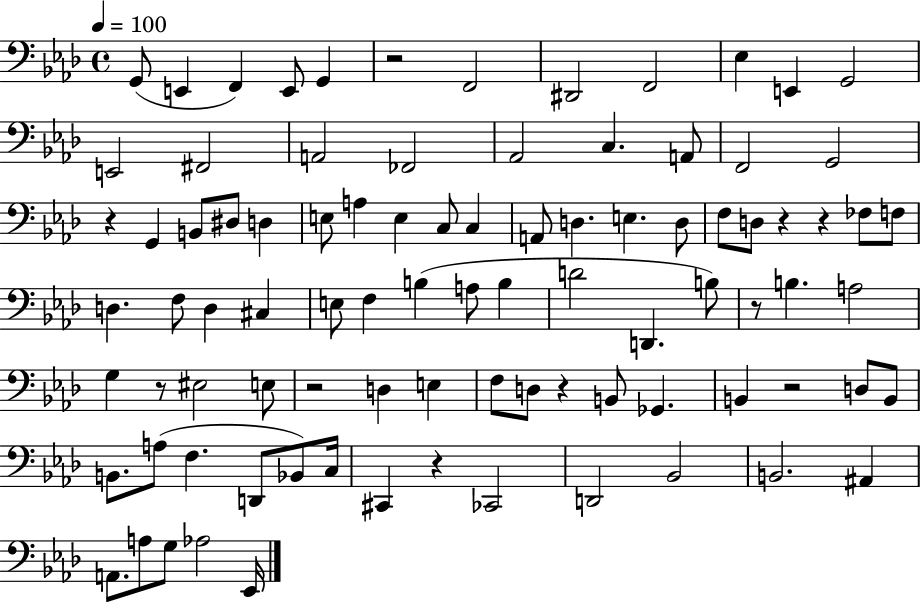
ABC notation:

X:1
T:
M:C
L:1/8
Q:1/4=100
K:Ab clef=bass
(G,, =E,,2 F,,2) =E,, G,,2 | z4 F,,4 | ^D,,4 F,,4 | E,2 =E,,2 G,,4 |
=E,,4 ^F,,4 | =A,,4 _F,,4 | A,,4 C,3 =A,, | F,,4 G,,4 |
z2 G,,2 =B,, ^D, =D,2 | =E, =A,2 =E,2 C, C,2 | =A,, =D,3 =E,3 =D, | F, =D, z2 z2 _F, =F, |
=D,3 F, =D,2 ^C,2 | =E, F,2 (=B,2 =A, =B,2 | =D4 =D,,3 =B,) | z =B,3 =A,4 |
G,2 z ^E,4 =E, | z4 =D,2 =E,2 | F, =D, z2 =B,, _G,,3 | =B,,2 z4 =D, =B,, |
=B,,3/2 (=A, F,3 =D,, _B,,) C,/2 | ^C,,2 z2 _C,,4 | =D,,4 B,,4 | =B,,6 ^A,,2 |
=A,,3/2 =A, G, _A,4 E,,/2 |]